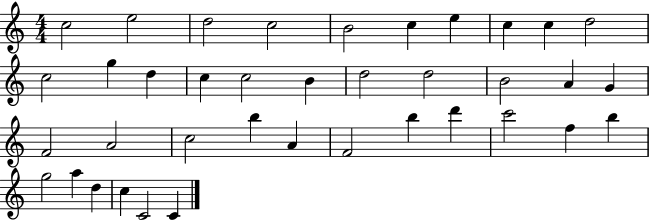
C5/h E5/h D5/h C5/h B4/h C5/q E5/q C5/q C5/q D5/h C5/h G5/q D5/q C5/q C5/h B4/q D5/h D5/h B4/h A4/q G4/q F4/h A4/h C5/h B5/q A4/q F4/h B5/q D6/q C6/h F5/q B5/q G5/h A5/q D5/q C5/q C4/h C4/q